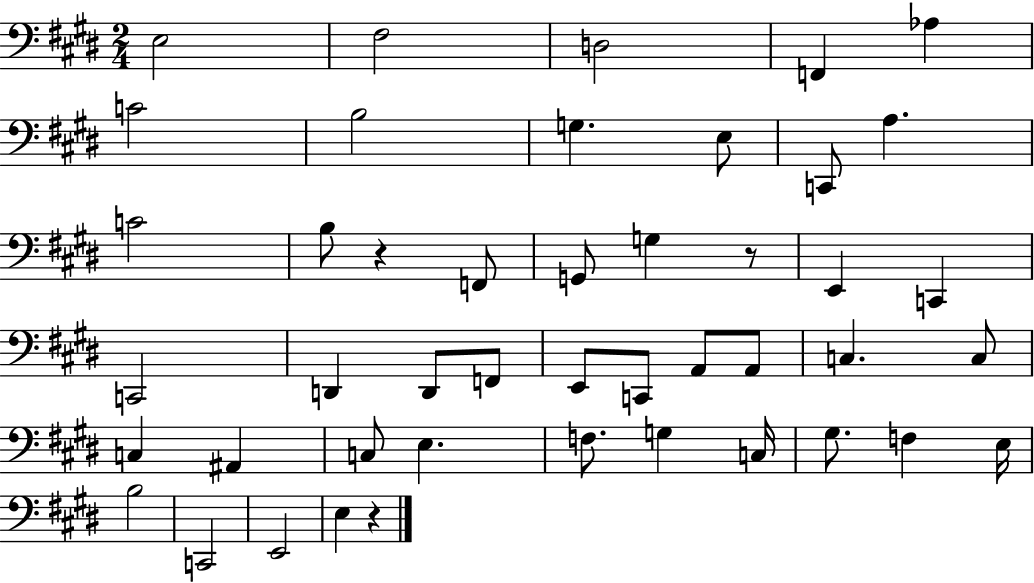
X:1
T:
M:2/4
L:1/8
K:E clef=bass
E,4 | F,4 | =D,4 | =F,,2 _A,2 |
=C4 | B,4 | =G,3 E, | =C,, A,3 |
=C4 | B, z2 =F,, | =G,, =G,2 z | E,,2 =C,,2 |
=C,,4 | =D,,2 =D,, =F,, | E,, =C,, A,, A,, | =C,3 =C, |
=C,2 ^A,,2 | =C, E,3 | =F,3/2 =G,2 =C,/2 | G,3/2 =F,2 E,/2 |
B,4 | =C,,4 | E,,4 | E,2 z2 |]